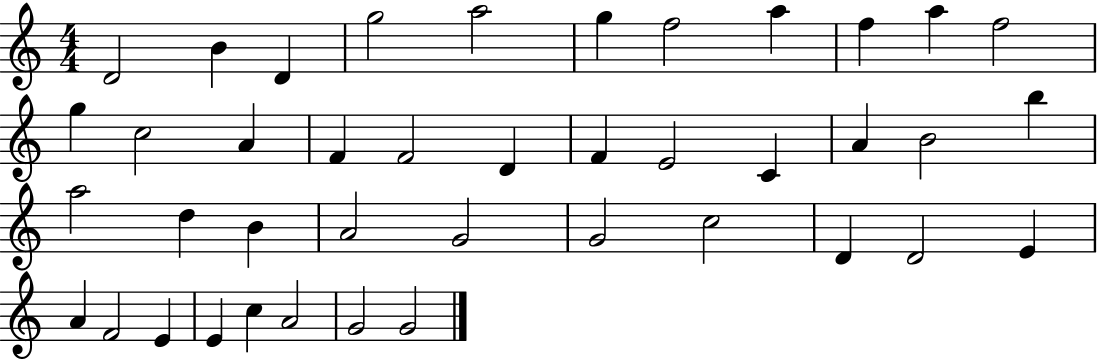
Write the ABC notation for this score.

X:1
T:
M:4/4
L:1/8
K:C
D4 B2 D2 | g4 a4 | g2 f4 a2 | f2 a2 f4 |
g2 c4 A2 | F2 F4 D2 | F2 E4 C2 | A2 B4 b2 |
a4 d2 B2 | A4 G4 | G4 c4 | D2 D4 E2 |
A2 F4 E2 | E2 c2 A4 | G4 G4 |]